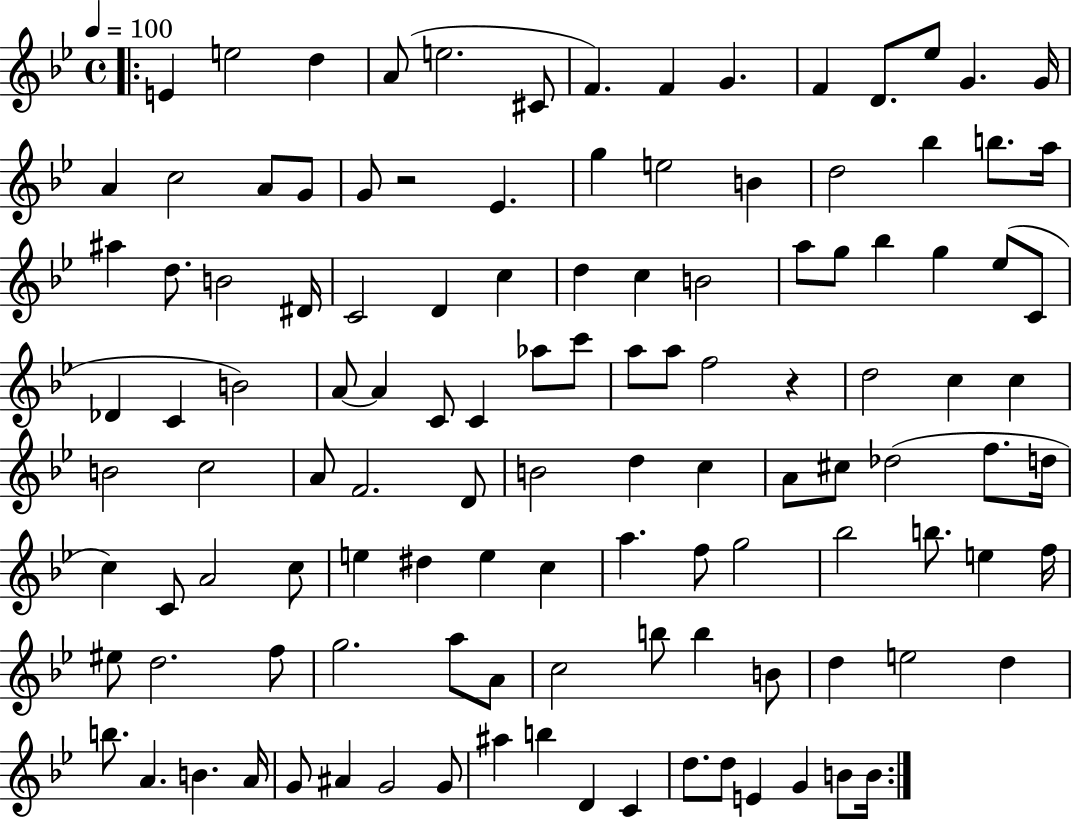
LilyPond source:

{
  \clef treble
  \time 4/4
  \defaultTimeSignature
  \key bes \major
  \tempo 4 = 100
  \repeat volta 2 { \bar ".|:" e'4 e''2 d''4 | a'8( e''2. cis'8 | f'4.) f'4 g'4. | f'4 d'8. ees''8 g'4. g'16 | \break a'4 c''2 a'8 g'8 | g'8 r2 ees'4. | g''4 e''2 b'4 | d''2 bes''4 b''8. a''16 | \break ais''4 d''8. b'2 dis'16 | c'2 d'4 c''4 | d''4 c''4 b'2 | a''8 g''8 bes''4 g''4 ees''8( c'8 | \break des'4 c'4 b'2) | a'8~ a'4 c'8 c'4 aes''8 c'''8 | a''8 a''8 f''2 r4 | d''2 c''4 c''4 | \break b'2 c''2 | a'8 f'2. d'8 | b'2 d''4 c''4 | a'8 cis''8 des''2( f''8. d''16 | \break c''4) c'8 a'2 c''8 | e''4 dis''4 e''4 c''4 | a''4. f''8 g''2 | bes''2 b''8. e''4 f''16 | \break eis''8 d''2. f''8 | g''2. a''8 a'8 | c''2 b''8 b''4 b'8 | d''4 e''2 d''4 | \break b''8. a'4. b'4. a'16 | g'8 ais'4 g'2 g'8 | ais''4 b''4 d'4 c'4 | d''8. d''8 e'4 g'4 b'8 b'16 | \break }
}